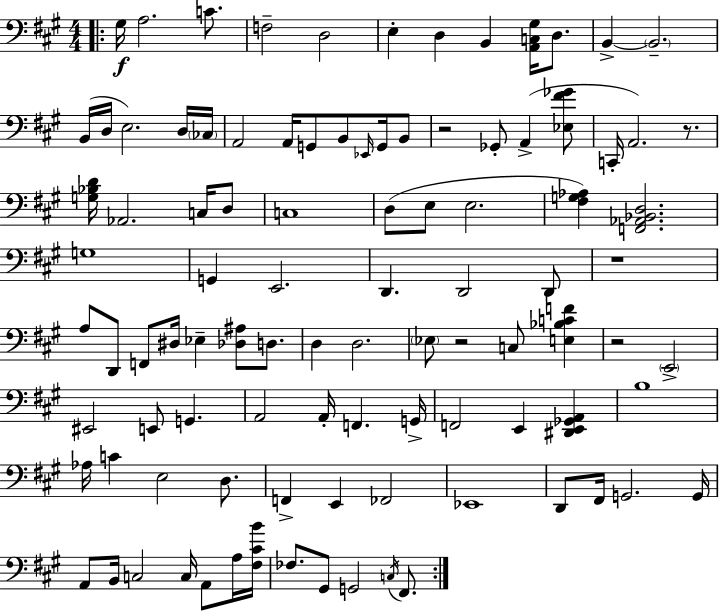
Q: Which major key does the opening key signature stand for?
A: A major